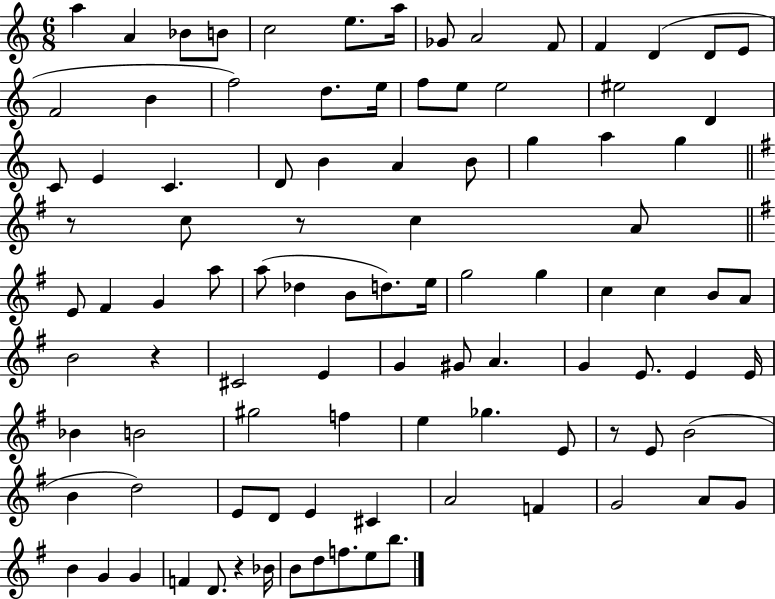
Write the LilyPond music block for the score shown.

{
  \clef treble
  \numericTimeSignature
  \time 6/8
  \key c \major
  a''4 a'4 bes'8 b'8 | c''2 e''8. a''16 | ges'8 a'2 f'8 | f'4 d'4( d'8 e'8 | \break f'2 b'4 | f''2) d''8. e''16 | f''8 e''8 e''2 | eis''2 d'4 | \break c'8 e'4 c'4. | d'8 b'4 a'4 b'8 | g''4 a''4 g''4 | \bar "||" \break \key e \minor r8 c''8 r8 c''4 a'8 | \bar "||" \break \key e \minor e'8 fis'4 g'4 a''8 | a''8( des''4 b'8 d''8.) e''16 | g''2 g''4 | c''4 c''4 b'8 a'8 | \break b'2 r4 | cis'2 e'4 | g'4 gis'8 a'4. | g'4 e'8. e'4 e'16 | \break bes'4 b'2 | gis''2 f''4 | e''4 ges''4. e'8 | r8 e'8 b'2( | \break b'4 d''2) | e'8 d'8 e'4 cis'4 | a'2 f'4 | g'2 a'8 g'8 | \break b'4 g'4 g'4 | f'4 d'8. r4 bes'16 | b'8 d''8 f''8. e''8 b''8. | \bar "|."
}